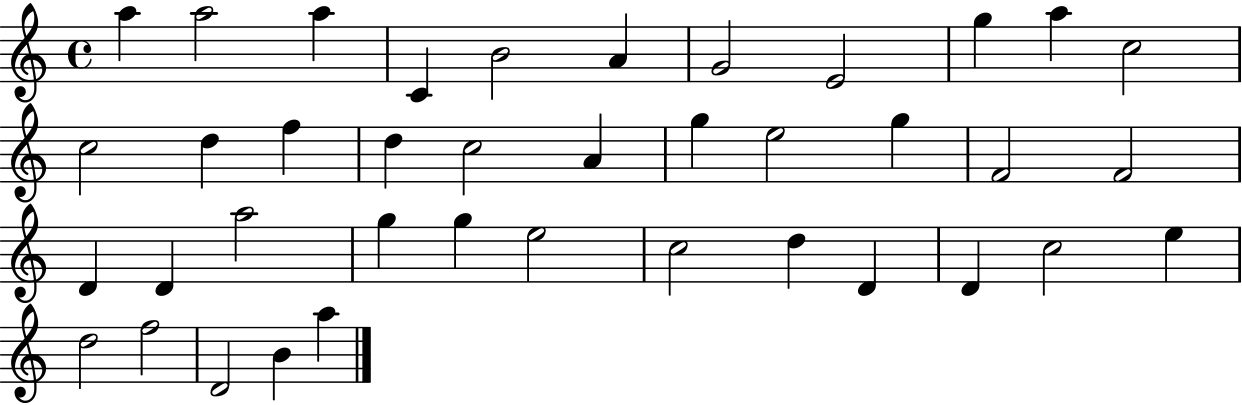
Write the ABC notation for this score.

X:1
T:
M:C
L:1/8
K:C
a2 a4 a2 | C2 B4 A2 | G4 E4 | g2 a2 c4 |
c4 d2 f2 | d2 c4 A2 | g2 e4 g2 | F4 F4 |
D2 D2 a4 | g2 g2 e4 | c4 d2 D2 | D2 c4 e2 |
d4 f4 | D4 B2 a2 |]